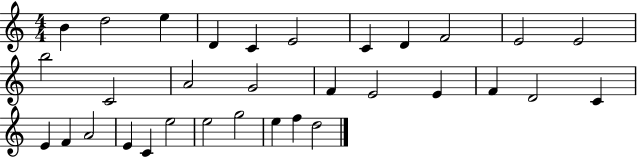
X:1
T:
M:4/4
L:1/8
K:C
B2 d4 e2 | D2 C2 E4 | C2 D2 F4 | E4 E4 |
b4 C4 | A4 G4 | F2 E4 E2 | F2 D4 C2 |
E2 F2 A4 | E2 C2 e4 | e4 g4 | e2 f2 d4 |]